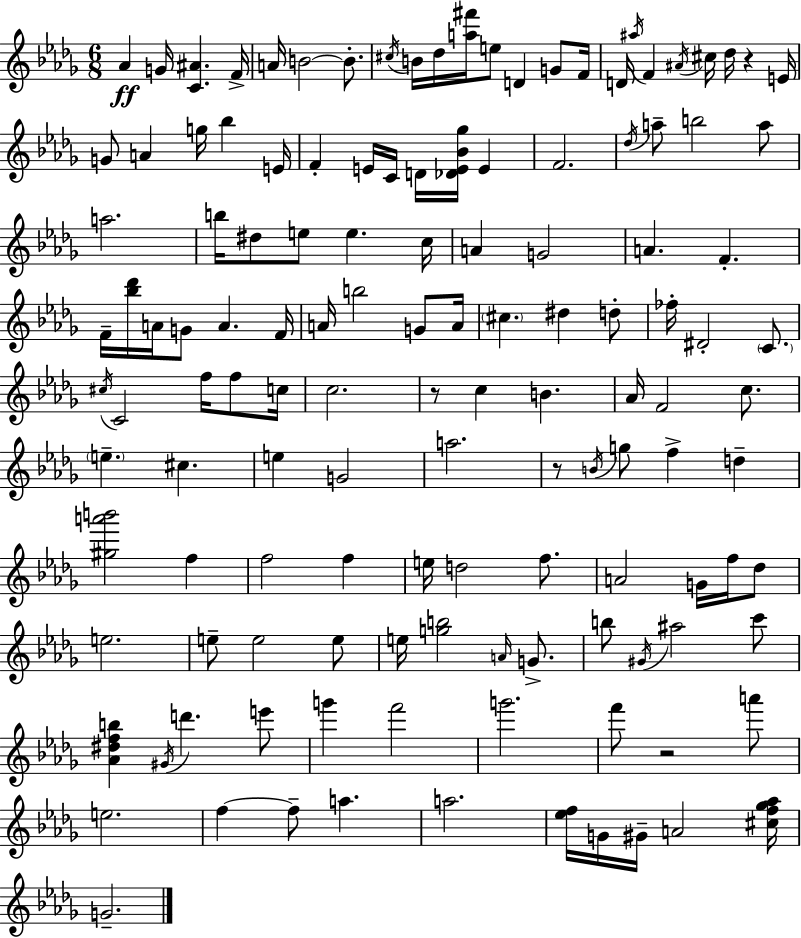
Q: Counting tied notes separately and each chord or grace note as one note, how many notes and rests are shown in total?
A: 131